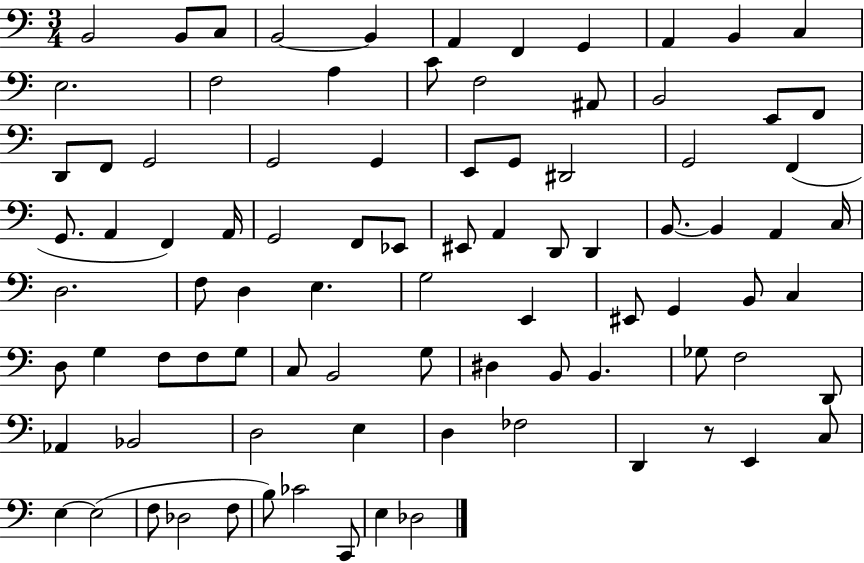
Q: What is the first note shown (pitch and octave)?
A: B2